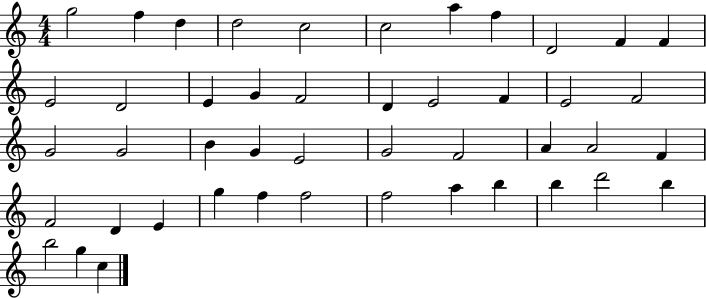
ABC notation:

X:1
T:
M:4/4
L:1/8
K:C
g4 f2 d2 | d4 c4 | c4 a2 f2 | D4 F2 F2 |
E4 D4 | E2 G2 F4 | D2 E4 F2 | E4 F4 |
G4 G4 | B2 G2 E4 | G4 F4 | A2 A4 F2 |
F4 D2 E2 | g2 f2 f4 | f4 a2 b2 | b2 d'4 b2 |
b4 g2 c2 |]